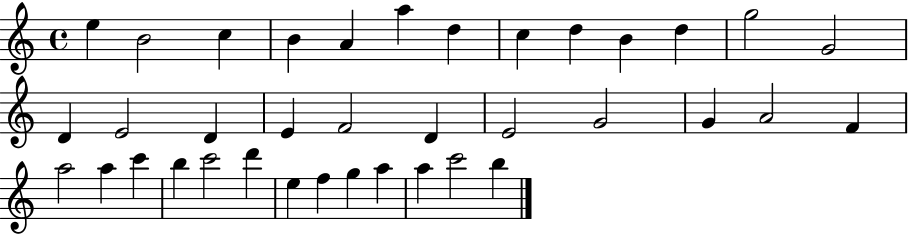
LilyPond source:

{
  \clef treble
  \time 4/4
  \defaultTimeSignature
  \key c \major
  e''4 b'2 c''4 | b'4 a'4 a''4 d''4 | c''4 d''4 b'4 d''4 | g''2 g'2 | \break d'4 e'2 d'4 | e'4 f'2 d'4 | e'2 g'2 | g'4 a'2 f'4 | \break a''2 a''4 c'''4 | b''4 c'''2 d'''4 | e''4 f''4 g''4 a''4 | a''4 c'''2 b''4 | \break \bar "|."
}